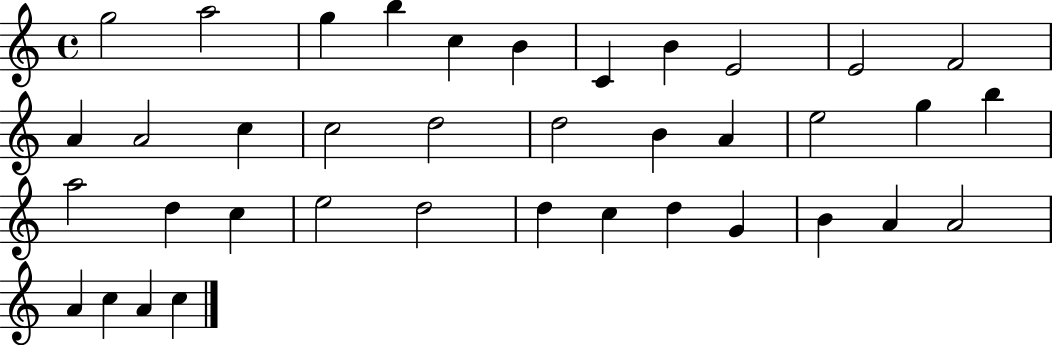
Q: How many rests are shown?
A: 0